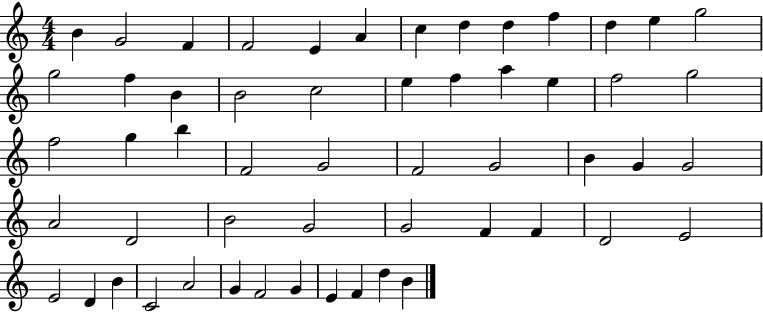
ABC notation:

X:1
T:
M:4/4
L:1/8
K:C
B2 G4 F2 | F4 E2 A2 | c2 d2 d2 f2 | d2 e2 g4 |
g4 f2 B2 | B4 c4 | e2 f2 a2 e2 | f4 g4 |
f4 g2 b2 | F4 G4 | F4 G4 | B2 G2 G4 |
A4 D4 | B4 G4 | G4 F2 F2 | D4 E4 |
E4 D2 B2 | C4 A4 | G2 F4 G2 | E2 F2 d2 B2 |]